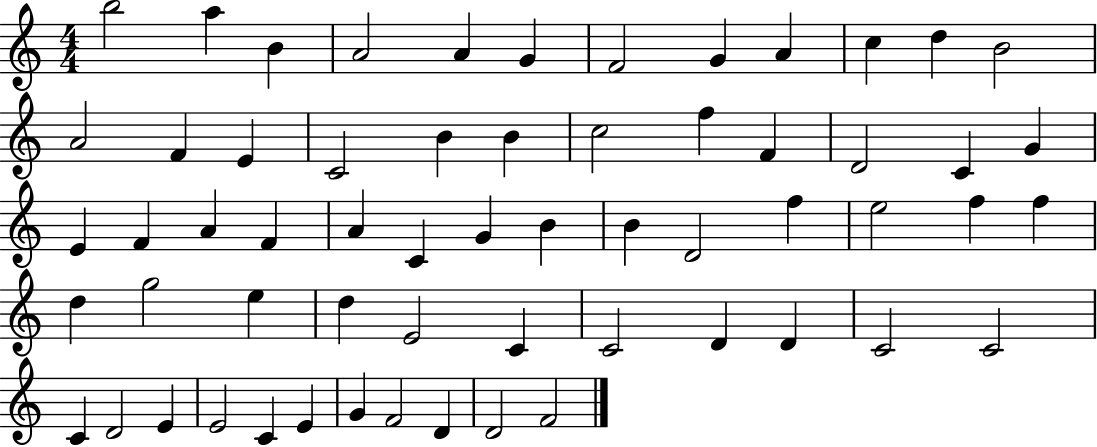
{
  \clef treble
  \numericTimeSignature
  \time 4/4
  \key c \major
  b''2 a''4 b'4 | a'2 a'4 g'4 | f'2 g'4 a'4 | c''4 d''4 b'2 | \break a'2 f'4 e'4 | c'2 b'4 b'4 | c''2 f''4 f'4 | d'2 c'4 g'4 | \break e'4 f'4 a'4 f'4 | a'4 c'4 g'4 b'4 | b'4 d'2 f''4 | e''2 f''4 f''4 | \break d''4 g''2 e''4 | d''4 e'2 c'4 | c'2 d'4 d'4 | c'2 c'2 | \break c'4 d'2 e'4 | e'2 c'4 e'4 | g'4 f'2 d'4 | d'2 f'2 | \break \bar "|."
}